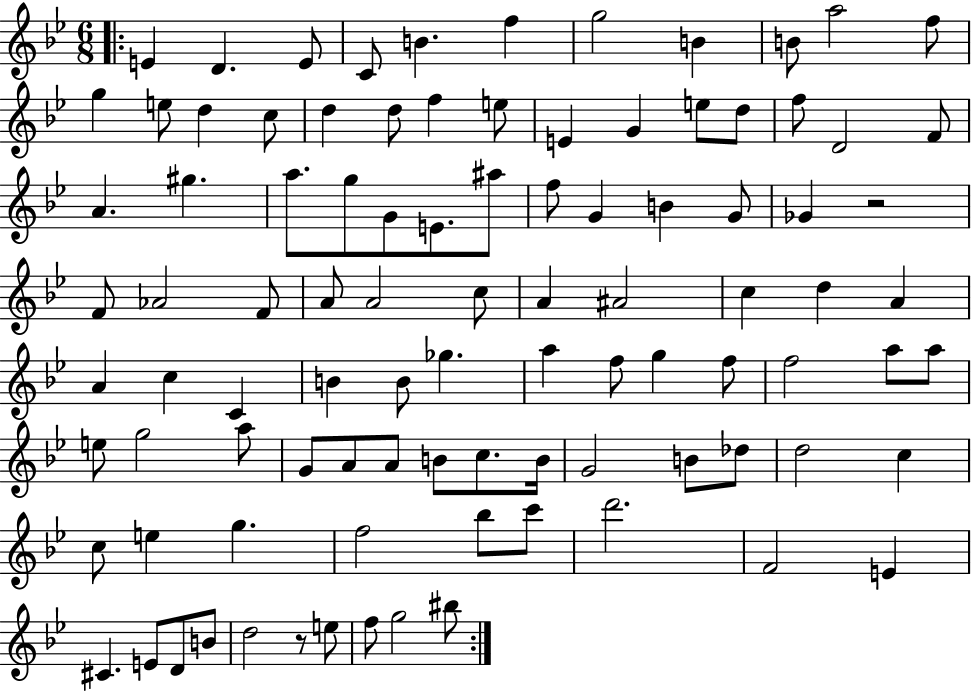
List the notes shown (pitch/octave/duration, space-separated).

E4/q D4/q. E4/e C4/e B4/q. F5/q G5/h B4/q B4/e A5/h F5/e G5/q E5/e D5/q C5/e D5/q D5/e F5/q E5/e E4/q G4/q E5/e D5/e F5/e D4/h F4/e A4/q. G#5/q. A5/e. G5/e G4/e E4/e. A#5/e F5/e G4/q B4/q G4/e Gb4/q R/h F4/e Ab4/h F4/e A4/e A4/h C5/e A4/q A#4/h C5/q D5/q A4/q A4/q C5/q C4/q B4/q B4/e Gb5/q. A5/q F5/e G5/q F5/e F5/h A5/e A5/e E5/e G5/h A5/e G4/e A4/e A4/e B4/e C5/e. B4/s G4/h B4/e Db5/e D5/h C5/q C5/e E5/q G5/q. F5/h Bb5/e C6/e D6/h. F4/h E4/q C#4/q. E4/e D4/e B4/e D5/h R/e E5/e F5/e G5/h B#5/e